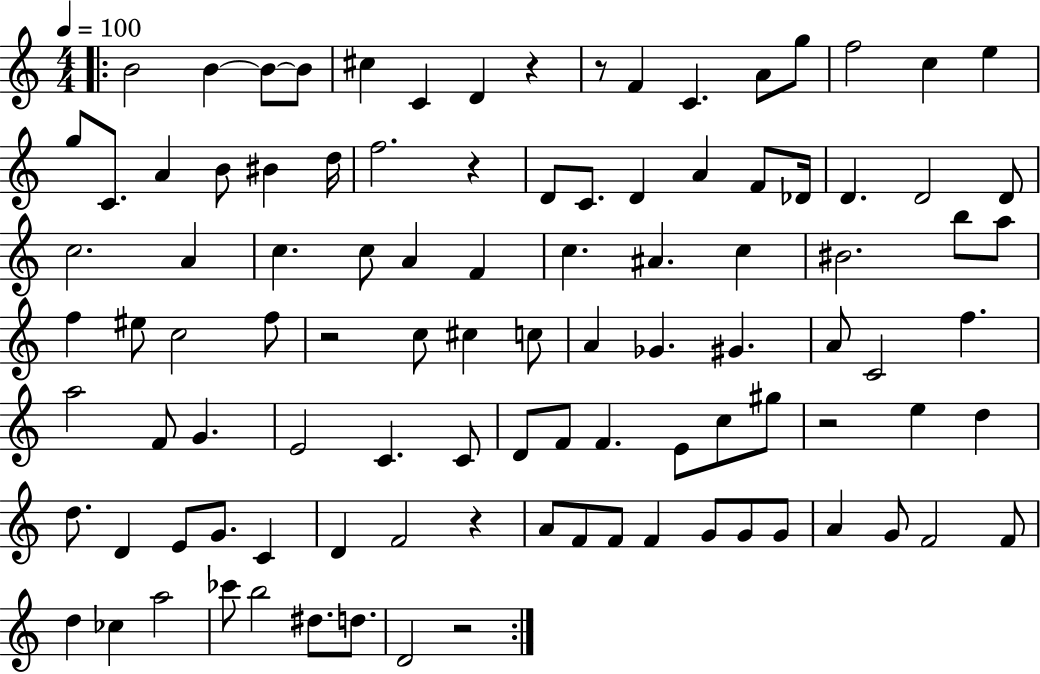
{
  \clef treble
  \numericTimeSignature
  \time 4/4
  \key c \major
  \tempo 4 = 100
  \repeat volta 2 { \bar ".|:" b'2 b'4~ b'8~ b'8 | cis''4 c'4 d'4 r4 | r8 f'4 c'4. a'8 g''8 | f''2 c''4 e''4 | \break g''8 c'8. a'4 b'8 bis'4 d''16 | f''2. r4 | d'8 c'8. d'4 a'4 f'8 des'16 | d'4. d'2 d'8 | \break c''2. a'4 | c''4. c''8 a'4 f'4 | c''4. ais'4. c''4 | bis'2. b''8 a''8 | \break f''4 eis''8 c''2 f''8 | r2 c''8 cis''4 c''8 | a'4 ges'4. gis'4. | a'8 c'2 f''4. | \break a''2 f'8 g'4. | e'2 c'4. c'8 | d'8 f'8 f'4. e'8 c''8 gis''8 | r2 e''4 d''4 | \break d''8. d'4 e'8 g'8. c'4 | d'4 f'2 r4 | a'8 f'8 f'8 f'4 g'8 g'8 g'8 | a'4 g'8 f'2 f'8 | \break d''4 ces''4 a''2 | ces'''8 b''2 dis''8. d''8. | d'2 r2 | }
}